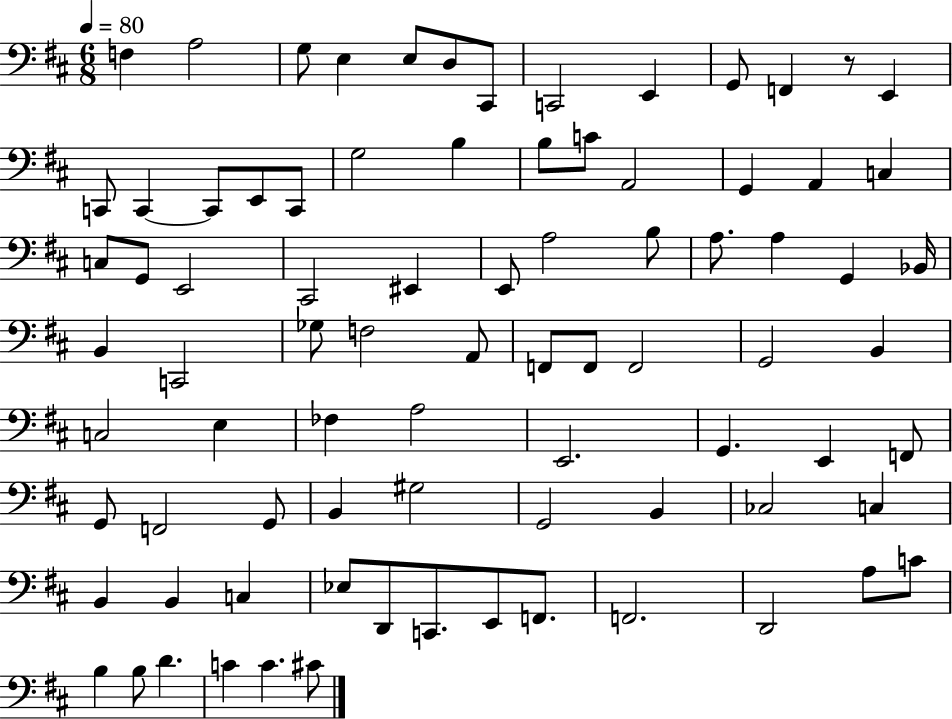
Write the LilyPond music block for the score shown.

{
  \clef bass
  \numericTimeSignature
  \time 6/8
  \key d \major
  \tempo 4 = 80
  f4 a2 | g8 e4 e8 d8 cis,8 | c,2 e,4 | g,8 f,4 r8 e,4 | \break c,8 c,4~ c,8 e,8 c,8 | g2 b4 | b8 c'8 a,2 | g,4 a,4 c4 | \break c8 g,8 e,2 | cis,2 eis,4 | e,8 a2 b8 | a8. a4 g,4 bes,16 | \break b,4 c,2 | ges8 f2 a,8 | f,8 f,8 f,2 | g,2 b,4 | \break c2 e4 | fes4 a2 | e,2. | g,4. e,4 f,8 | \break g,8 f,2 g,8 | b,4 gis2 | g,2 b,4 | ces2 c4 | \break b,4 b,4 c4 | ees8 d,8 c,8. e,8 f,8. | f,2. | d,2 a8 c'8 | \break b4 b8 d'4. | c'4 c'4. cis'8 | \bar "|."
}